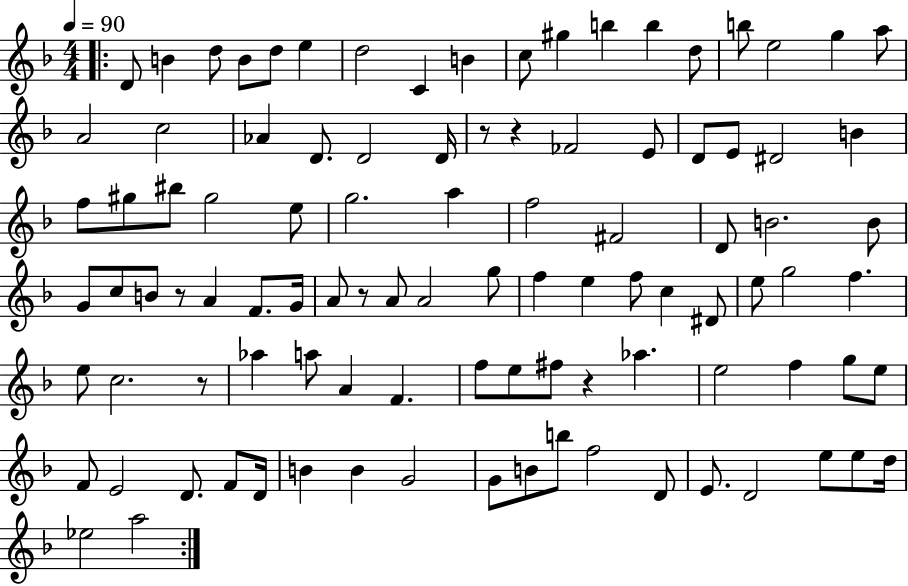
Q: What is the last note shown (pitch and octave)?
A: A5